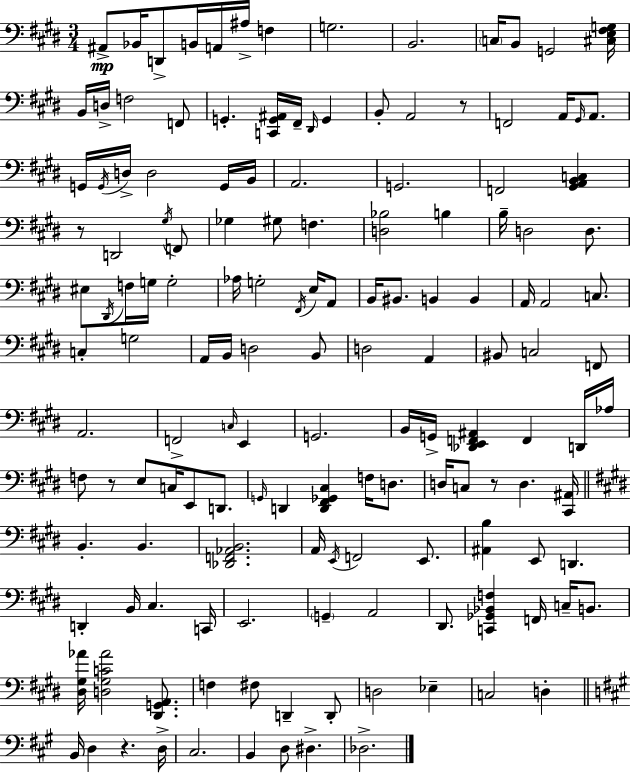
{
  \clef bass
  \numericTimeSignature
  \time 3/4
  \key e \major
  ais,8->\mp bes,16 d,8-> b,16 a,16 ais16-> f4 | g2. | b,2. | \parenthesize c16 b,8 g,2 <cis e fis g>16 | \break b,16 d16-> f2 f,8 | g,4.-. <c, g, ais,>16 fis,16-- \grace { dis,16 } g,4 | b,8-. a,2 r8 | f,2 a,16 \grace { gis,16 } a,8. | \break g,16 \acciaccatura { g,16 } d16-> d2 g,16 b,16 | a,2. | g,2. | f,2 <gis, a, b, c>4 | \break r8 d,2 \acciaccatura { gis16 } f,8 | ges4 gis8 f4. | <d bes>2 b4 | b16-- d2 d8. | \break eis8 \acciaccatura { dis,16 } f16 g16 g2-. | aes16 g2-. \acciaccatura { fis,16 } e16 a,8 | b,16 bis,8. b,4 b,4 | a,16 a,2 c8. | \break c4-. g2 | a,16 b,16 d2 b,8 | d2 a,4 | bis,8 c2 f,8 | \break a,2. | f,2-> \grace { c16 } e,4 | g,2. | b,16 g,16-> <des, e, f, ais,>4 f,4 d,16 aes16 | \break f8 r8 e8 c16 e,8 d,8. | \grace { g,16 } d,4 <d, fis, ges, cis>4 f16 d8. | d16 c8 r8 d4. <cis, ais,>16 | \bar "||" \break \key e \major b,4.-. b,4. | <des, f, aes, b,>2. | a,16 \acciaccatura { e,16 } f,2 e,8. | <ais, b>4 e,8 d,4. | \break d,4-. b,16 cis4. c,16 | e,2. | \parenthesize g,4-- a,2 | dis,8. <c, ges, bes, f>4 f,16 c16-- b,8. | \break <dis gis aes'>16 <d gis c' aes'>2 <dis, g, a,>8. | f4 fis8 d,4-- d,8-. | d2 ees4-- | c2 d4-. | \break \bar "||" \break \key a \major b,16 d4 r4. d16-> | cis2. | b,4 d8 dis4.-> | des2.-> | \break \bar "|."
}